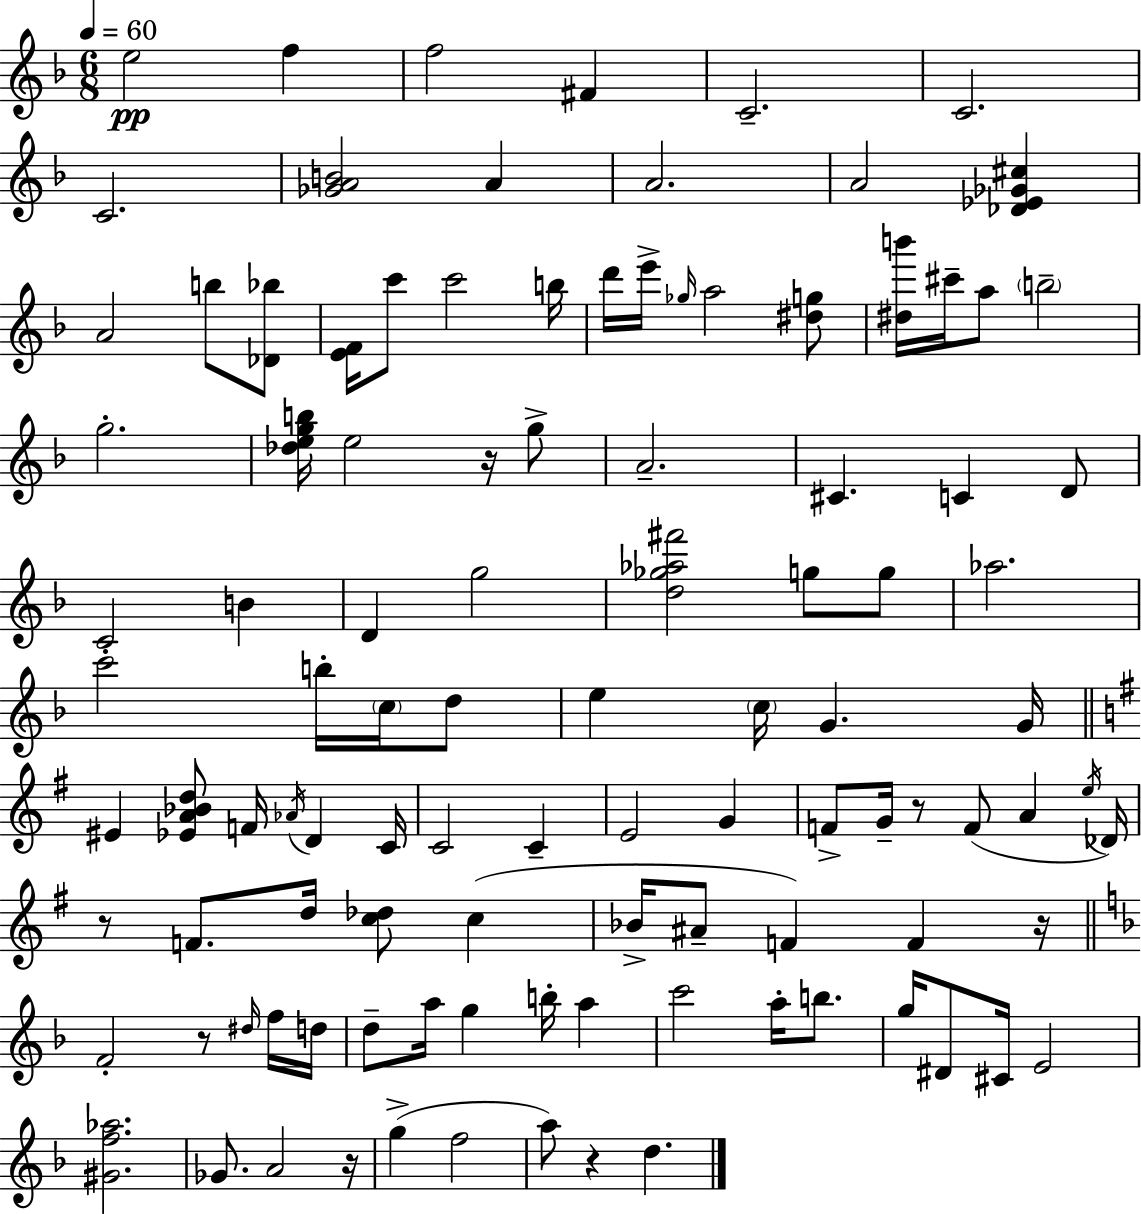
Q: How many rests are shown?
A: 7